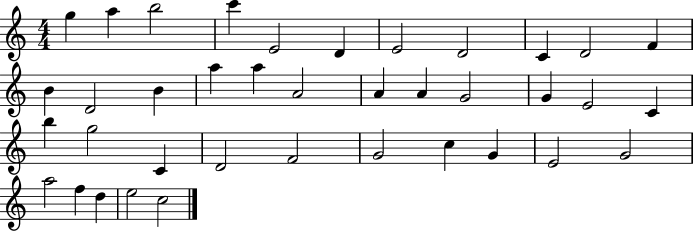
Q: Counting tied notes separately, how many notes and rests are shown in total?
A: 38